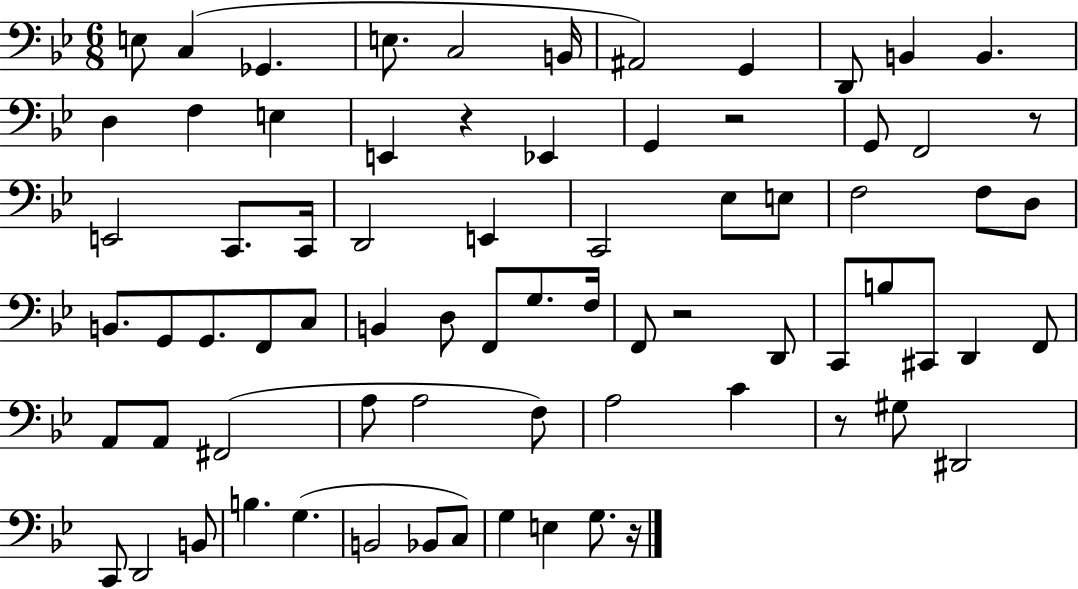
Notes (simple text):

E3/e C3/q Gb2/q. E3/e. C3/h B2/s A#2/h G2/q D2/e B2/q B2/q. D3/q F3/q E3/q E2/q R/q Eb2/q G2/q R/h G2/e F2/h R/e E2/h C2/e. C2/s D2/h E2/q C2/h Eb3/e E3/e F3/h F3/e D3/e B2/e. G2/e G2/e. F2/e C3/e B2/q D3/e F2/e G3/e. F3/s F2/e R/h D2/e C2/e B3/e C#2/e D2/q F2/e A2/e A2/e F#2/h A3/e A3/h F3/e A3/h C4/q R/e G#3/e D#2/h C2/e D2/h B2/e B3/q. G3/q. B2/h Bb2/e C3/e G3/q E3/q G3/e. R/s